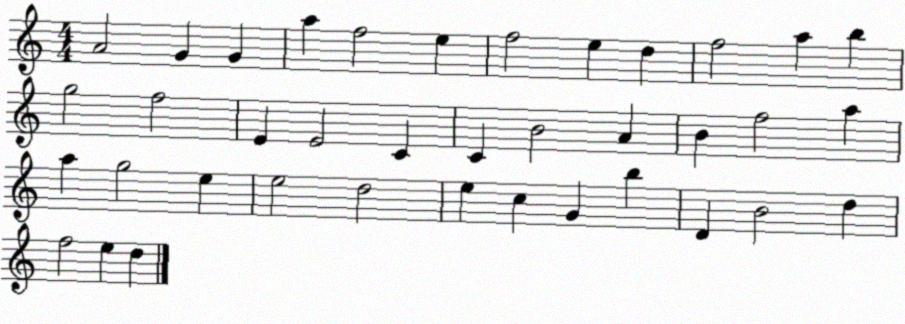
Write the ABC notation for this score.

X:1
T:
M:4/4
L:1/8
K:C
A4 G2 G2 | a2 f4 e2 | f4 e2 d2 | f4 a2 b2 |
g4 f4 | E2 E4 C2 | C2 B4 A2 | B2 f4 a2 |
a2 g4 e2 | e4 d4 | e2 c2 G2 b2 | D2 B4 d2 |
f4 e2 d2 |]